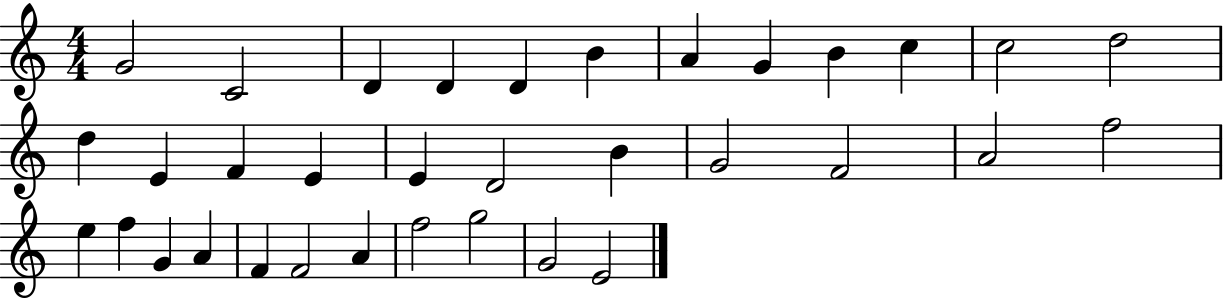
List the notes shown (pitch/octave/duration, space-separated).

G4/h C4/h D4/q D4/q D4/q B4/q A4/q G4/q B4/q C5/q C5/h D5/h D5/q E4/q F4/q E4/q E4/q D4/h B4/q G4/h F4/h A4/h F5/h E5/q F5/q G4/q A4/q F4/q F4/h A4/q F5/h G5/h G4/h E4/h